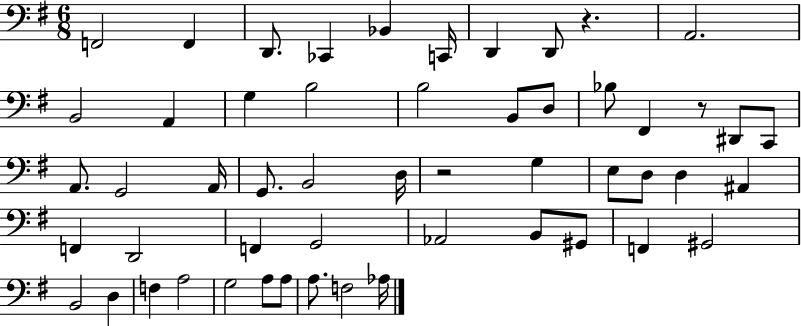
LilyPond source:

{
  \clef bass
  \numericTimeSignature
  \time 6/8
  \key g \major
  f,2 f,4 | d,8. ces,4 bes,4 c,16 | d,4 d,8 r4. | a,2. | \break b,2 a,4 | g4 b2 | b2 b,8 d8 | bes8 fis,4 r8 dis,8 c,8 | \break a,8. g,2 a,16 | g,8. b,2 d16 | r2 g4 | e8 d8 d4 ais,4 | \break f,4 d,2 | f,4 g,2 | aes,2 b,8 gis,8 | f,4 gis,2 | \break b,2 d4 | f4 a2 | g2 a8 a8 | a8. f2 aes16 | \break \bar "|."
}